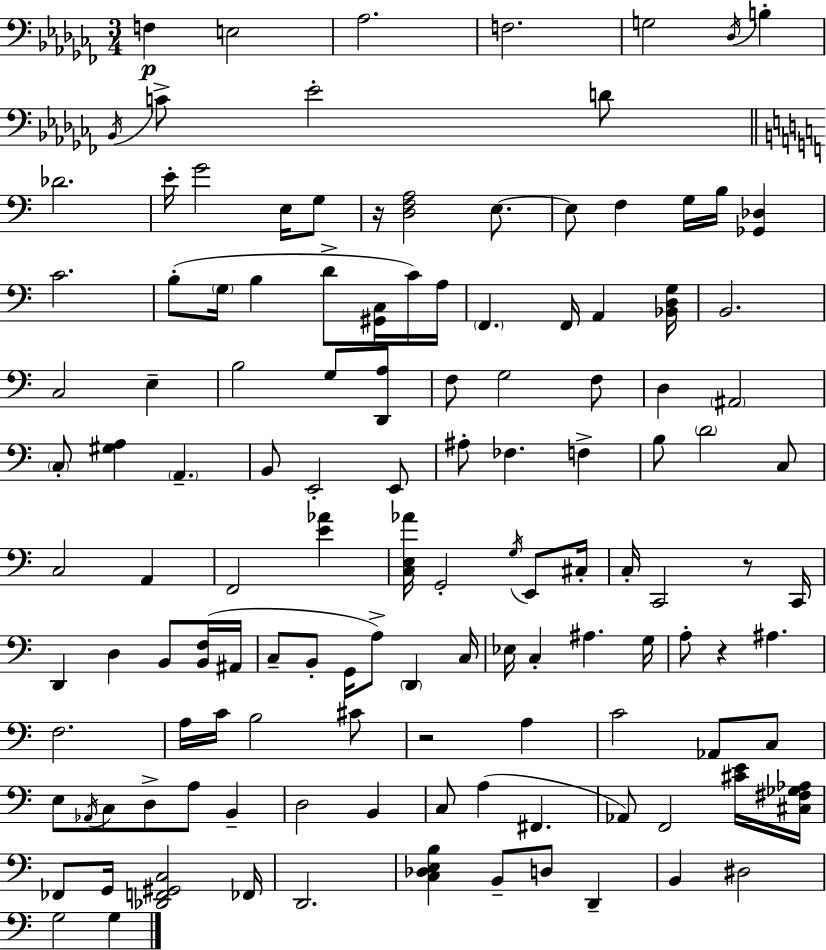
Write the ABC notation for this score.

X:1
T:
M:3/4
L:1/8
K:Abm clef=bass
!p!=F,2 =E,4 | A,6 | =F,6 | =G,4 {/D,/2} .=B,2 |
{/B,,/2} !accent!=C .E4 =D ||
K:Am clef=bass
_D6 | .E/2 G4 E,/2 G, | z/2 [D,F,A,]4 E,3/2- | E, F,2 G,/2 B,/2 [_G,,_D,]2 |
C6 | (.B, G,/2 B,2 !accent!D [^G,,C,]/2 C/2) A,/2 | F,,3 F,,/2 A,,2 [_B,,D,G,]/2 | B,,6 |
C,4 !tenuto!E,2 | B,4 G, [D,,A,] | F, G,4 F, | D,2 ^A,,4 |
.C, [^G,A,]2 !tenuto!A,,3 | B,, .E,,4 E,, | .^A, _F,3 !accent!=F,2 | B, D4 C, |
C,4 A,,2 | F,,4 [E_A]2 | [C,E,_A]/2 .G,,4 {/G,/2} E,, .^C,/2 | .C,/2 C,,4 z C,,/2 |
D,,2 D,2 B,, ([B,,F,]/2 ^A,,/2 | !tenuto!C, .B,, G,,/2 !accent!A,) D,,2 C,/2 | _E,/2 .C,2 ^A,3 G,/2 | .A, z2 ^A,3 |
F,6 | A,/2 C/2 B,4 ^C | z4 A,2 | C4 _A,, C, |
E, {/_A,,/2} C, !accent!D, =A, !tenuto!B,,2 | D,4 B,,2 | C, (A,2 ^F,,3 | _A,,) F,,4 [^CE]/2 [^C,^F,_G,_A,]/2 |
_F,, G,,/2 [_D,,=F,,^G,,C,]4 _F,,/2 | D,,6 | [C,_D,E,B,]2 !tenuto!B,, =D, !tenuto!=D,,2 | B,,2 ^D,4 |
G,4 G,2 |]